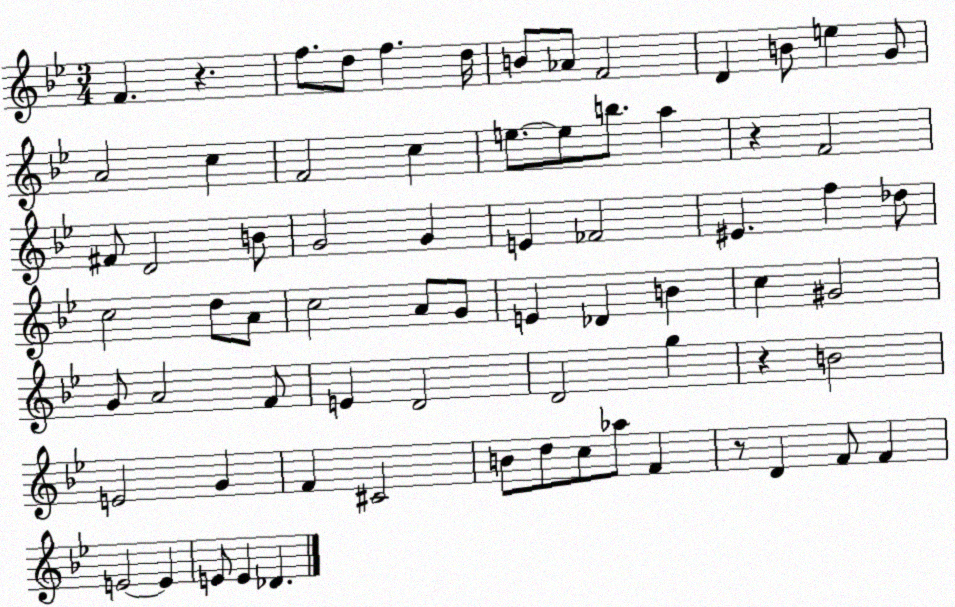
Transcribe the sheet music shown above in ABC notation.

X:1
T:
M:3/4
L:1/8
K:Bb
F3 z3 | f3/2 d f3 d/2 | =B _A F4 | D2 =B =e2 G |
A4 c2 | F4 c2 | =e3/2- =e =b3/2 a2 | z2 F4 |
^F D4 =B | G4 G2 | =E2 _F4 | ^E3 f2 _d |
c4 d A | c4 A G | =E2 _D2 =B2 | c2 ^G4 |
G A4 F | =E2 D4 | D4 g2 | z2 =B4 |
=E4 G2 | F2 ^C4 | =B d c _a F2 | z D2 F F2 |
=E4- =E2 | =E =E2 _D3 |]